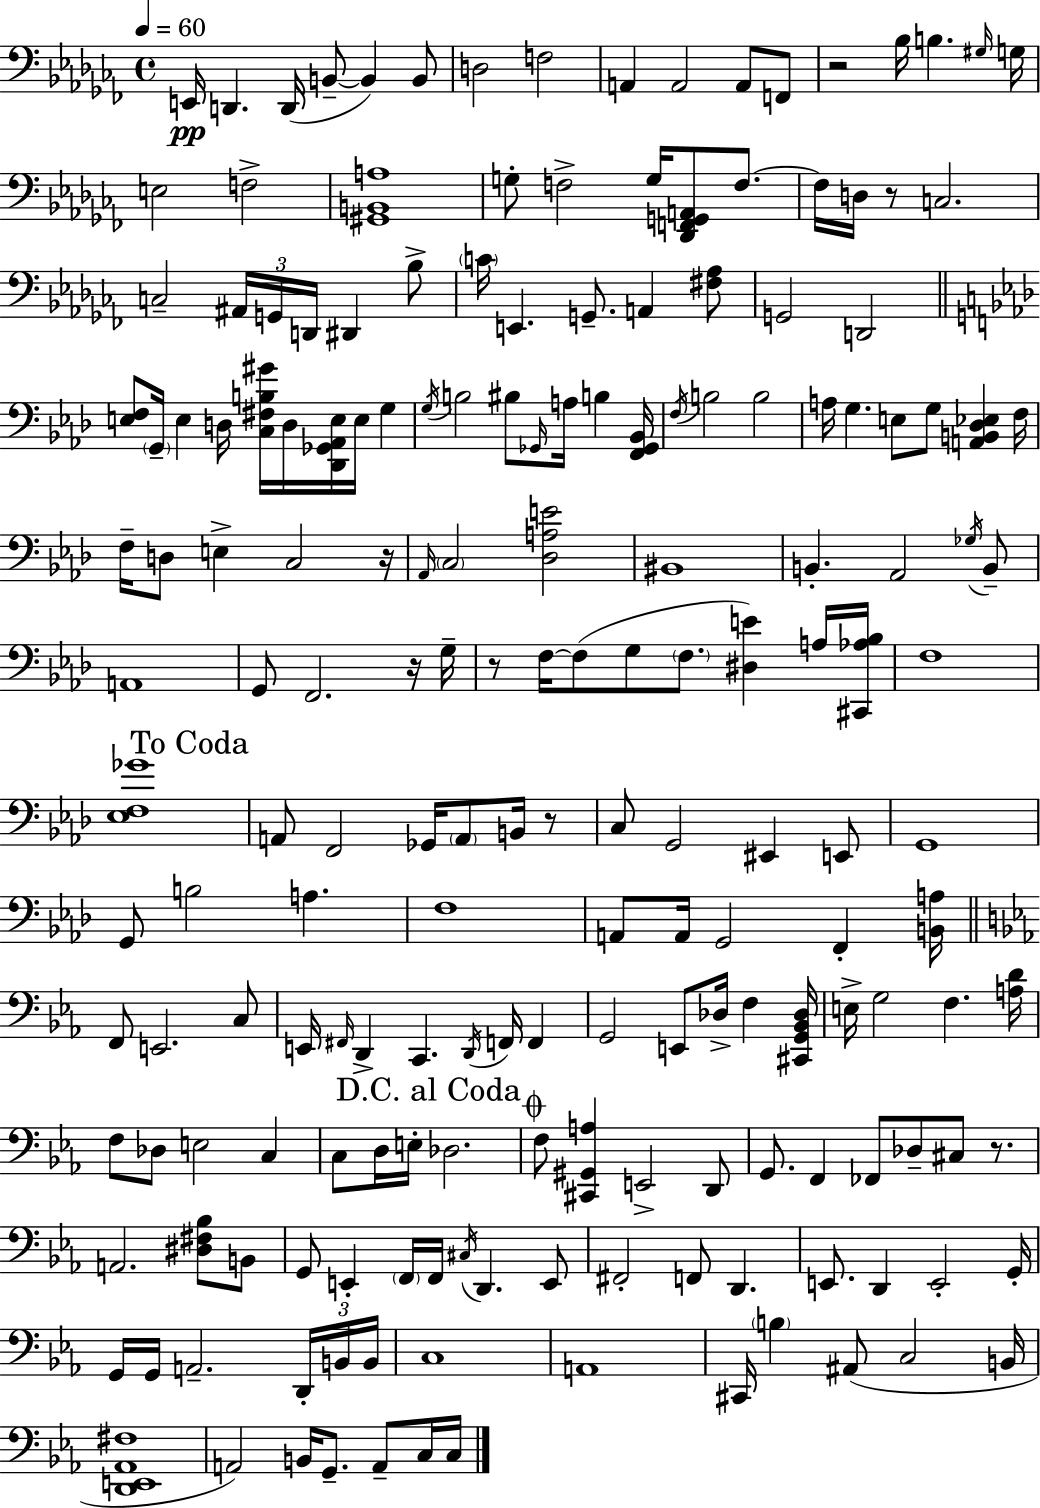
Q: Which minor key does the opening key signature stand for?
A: Ab minor